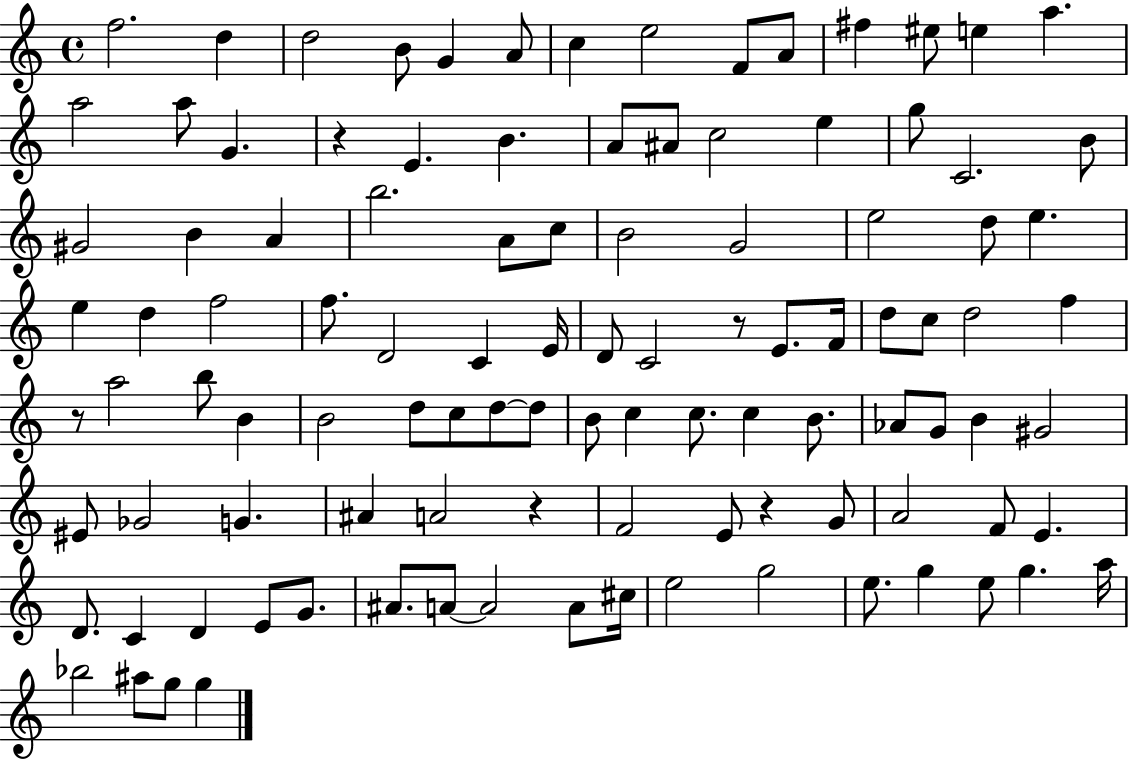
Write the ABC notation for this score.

X:1
T:
M:C
L:1/8
K:C
f6 d2 | d4 B G2 A | c2 e4 F A | ^f2 ^e =e2 a3 |
a4 a G3 | z2 E3 B3 | A ^A c4 e2 | g C6 B |
^G4 B2 A2 | b6 A c | B4 G4 | e4 d e3 |
e2 d2 f4 | f3/2 D4 C2 E/2 | D C4 z E3/2 F/2 | d c d4 f2 |
z a4 b B2 | B4 d c d- d | B c2 c3/2 c2 B3/2 | _A G B2 ^G4 |
^E _G4 =G3 | ^A2 =A4 z2 | F4 E z2 G | A4 F E3 |
D3/2 C2 D2 E G3/2 | ^A3/2 =A- =A4 =A ^c/2 | e4 g4 | e3/2 g2 e g3 a/2 |
_b4 ^a g g2 |]